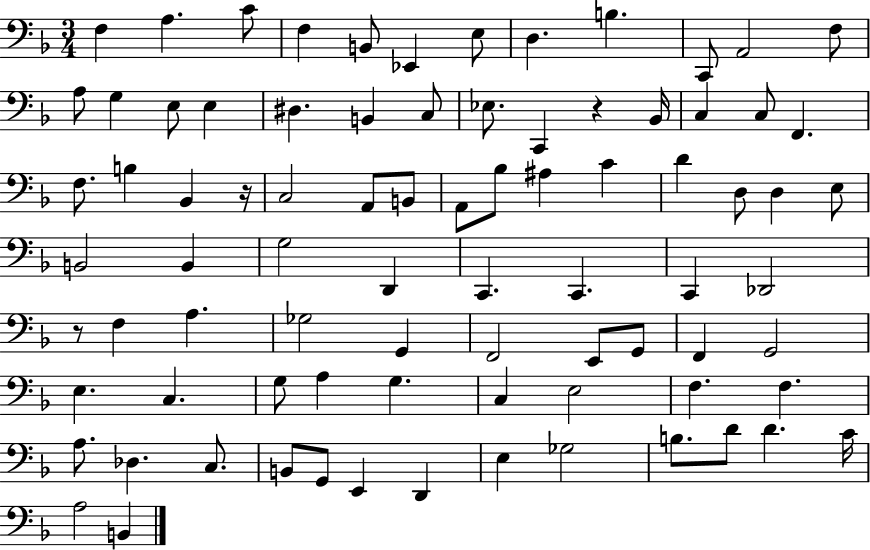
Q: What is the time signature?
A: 3/4